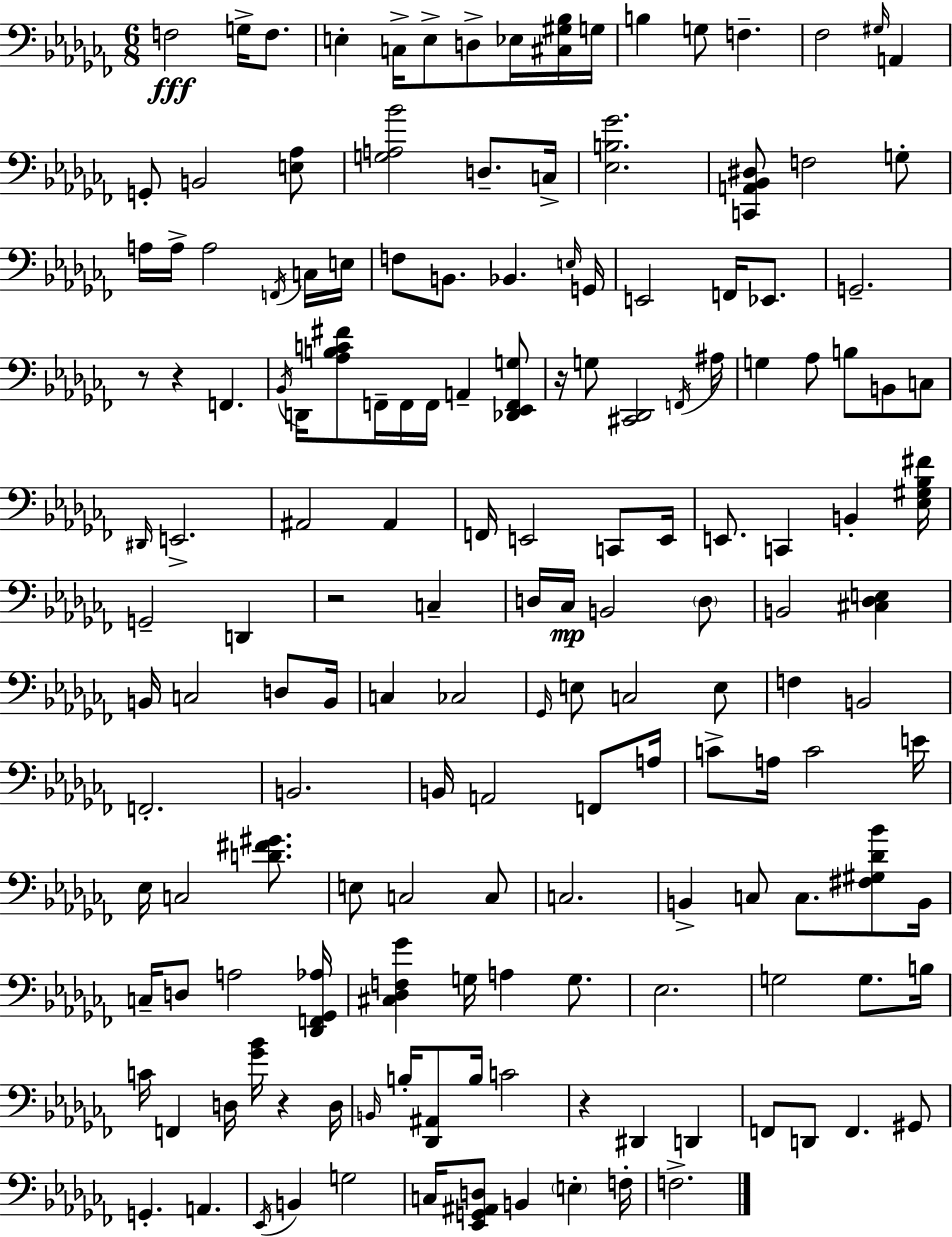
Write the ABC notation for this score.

X:1
T:
M:6/8
L:1/8
K:Abm clef=bass
!fff!=F,4 !accent!=G,/2 =F,3/2 | .=E,2 !accent!=C,/2 !accent!=E, !accent!=D, _E,/2 [^C,^G,B,]/2 =G,/2 | =B,2 =G, !tenuto!=F,3 | F,4 {^G,/2} =A,,2 |
.=G,, =B,,4 [=E,A,] | [=G,=A,B]4 !tenuto!=D,3/2 !accent!=C,/2 | [E,=B,G]6 | [=C,,=A,,B,,^D,] =F,4 .=G, |
=A,/2 !accent!=A,/2 =A,4 {/=F,,/2} =C,/2 =E,/2 | =F, =B,,3/2 _B,,3 {=E,/2} =G,,/2 | =E,,4 =F,,/2 _E,,3/2 | !tenuto!=G,,6 |
z z2 =F,,3 | {/B,,/2} =D,,/2 [A,=B,=C^F] !tenuto!=F,,/2 =F,,/2 =F,,/2 !tenuto!=A,,2 [_D,,E,,=F,,=G,] | z/2 =G, [^C,,D,,]4 {/=F,,/2} ^A,/2 | =G,2 A, =B, =B,, =C, |
{^D,,/2} !accent!=E,,6 | ^A,,4 ^A,,2 | =F,,/2 =E,,4 =C,, =E,,/2 | =E,,3/2 =C,,2 .=B,,2 [_E,^G,_B,^F]/2 |
!tenuto!=G,,4 =D,,2 | z4 !tenuto!=C,2 | =D,/2 !mp!C,/2 =B,,4 =D, | =B,,4 [^C,D,=E,]2 |
=B,,/2 =C,4 =D, =B,,/2 | =C,2 _C,4 | {G,,/2} =E, =C,4 =E, | =F,2 =B,,4 |
.=F,,6 | =B,,6 | =B,,/2 =A,,4 =F,, =A,/2 | !accent!=C =A,/2 =C4 =E/2 |
E,/2 =C,4 [=D^F^G]3/2 | =E, =C,4 =C, | =C,6 | !accent!=B,,2 =C, =C,3/2 [^F,^G,D_B] =B,,/2 |
!tenuto!=C,/2 =D, =A,4 [_D,,=F,,G,,_A,]/2 | [^C,D,=F,G]2 =G,/2 =A,2 =G,3/2 | E,6 | =G,4 =G,3/2 =B,/2 |
=C/2 =F,,2 =D,/2 [GB]/2 z2 =D,/2 | {=B,,/2} .=B,/2 [D,,^A,,] =B,/2 =C4 | z2 ^D,,2 =D,,2 | =F,, =D,, =F,,3 ^G,, |
.=G,,3 =A,,3 | {/E,,/2} =B,,2 =G,4 | =C,/2 [E,,=G,,^A,,=D,] =B,,2 .=E,2 .=F,/2 | !accent!=F,6 |]